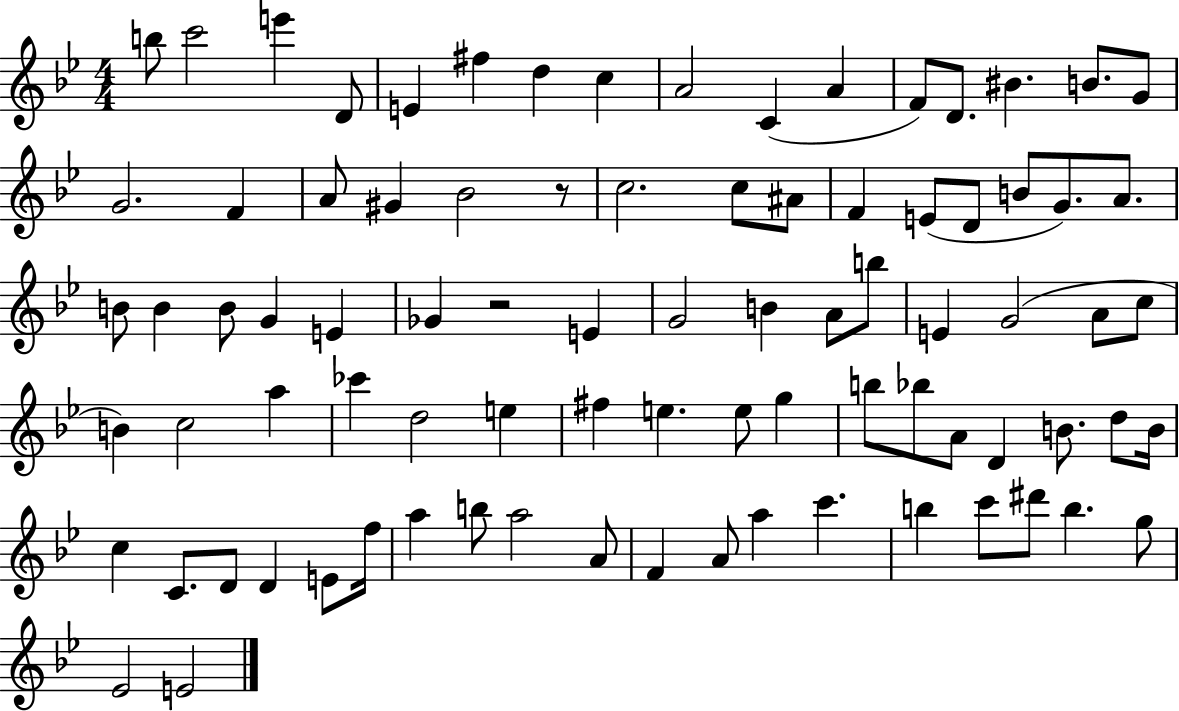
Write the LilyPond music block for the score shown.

{
  \clef treble
  \numericTimeSignature
  \time 4/4
  \key bes \major
  b''8 c'''2 e'''4 d'8 | e'4 fis''4 d''4 c''4 | a'2 c'4( a'4 | f'8) d'8. bis'4. b'8. g'8 | \break g'2. f'4 | a'8 gis'4 bes'2 r8 | c''2. c''8 ais'8 | f'4 e'8( d'8 b'8 g'8.) a'8. | \break b'8 b'4 b'8 g'4 e'4 | ges'4 r2 e'4 | g'2 b'4 a'8 b''8 | e'4 g'2( a'8 c''8 | \break b'4) c''2 a''4 | ces'''4 d''2 e''4 | fis''4 e''4. e''8 g''4 | b''8 bes''8 a'8 d'4 b'8. d''8 b'16 | \break c''4 c'8. d'8 d'4 e'8 f''16 | a''4 b''8 a''2 a'8 | f'4 a'8 a''4 c'''4. | b''4 c'''8 dis'''8 b''4. g''8 | \break ees'2 e'2 | \bar "|."
}